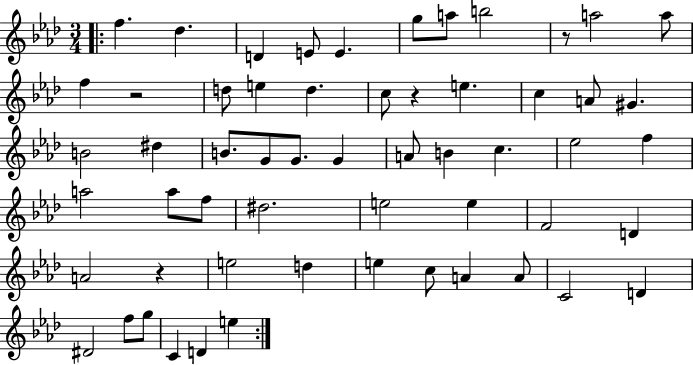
{
  \clef treble
  \numericTimeSignature
  \time 3/4
  \key aes \major
  \repeat volta 2 { \bar ".|:" f''4. des''4. | d'4 e'8 e'4. | g''8 a''8 b''2 | r8 a''2 a''8 | \break f''4 r2 | d''8 e''4 d''4. | c''8 r4 e''4. | c''4 a'8 gis'4. | \break b'2 dis''4 | b'8. g'8 g'8. g'4 | a'8 b'4 c''4. | ees''2 f''4 | \break a''2 a''8 f''8 | dis''2. | e''2 e''4 | f'2 d'4 | \break a'2 r4 | e''2 d''4 | e''4 c''8 a'4 a'8 | c'2 d'4 | \break dis'2 f''8 g''8 | c'4 d'4 e''4 | }
}